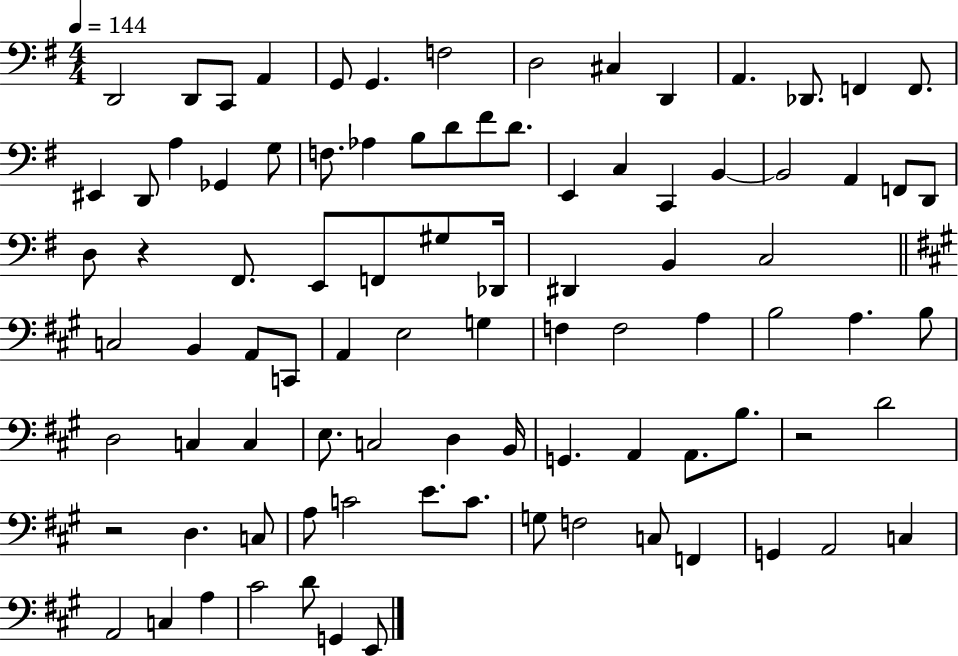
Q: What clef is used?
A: bass